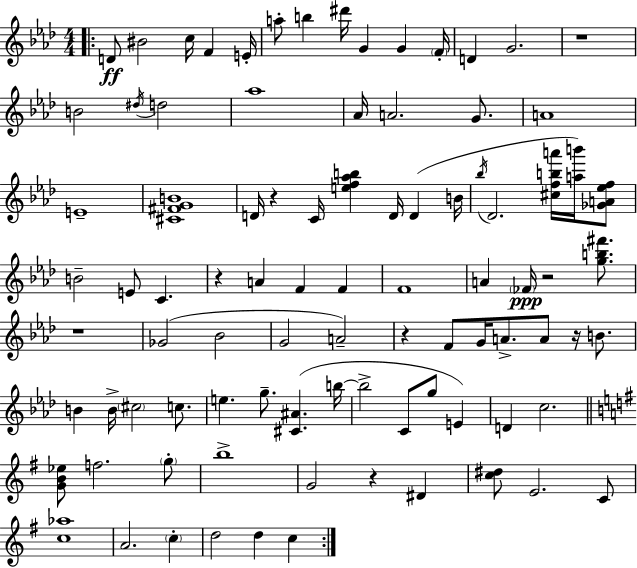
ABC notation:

X:1
T:
M:4/4
L:1/8
K:Ab
|: !ff!=D ^B4 c/2 F2 .=E/2 | .=a =b2 ^d'/2 G2 G2 .F/2 | =D2 G6 | z8 |
=B4 {/^d/2} =d4 | a8 | A/2 =A6 G3/2 | =A8 |
!tenuto!=E8 | [^C^FG=B]8 | =D/2 z2 C/2 [=efa=b]2 =D/2 (=D2 =B/2 | {/b/2} D6 [^cf=b=a']/2 [=a=b']/2) [_G=Aef] |
!tenuto!=B4 =E C3 | z2 =A2 F2 F2 | F8 | =A2 !ppp!_F/2 z4 [g=b^f']3/2 |
z8 | (_G4 B4 | G4 !tenuto!=A4) | z2 F G/2 !accent!=A3/2 =A z/2 =B3/2 |
=B2 !accent!=B/2 ^c4 =c3/2 | =e3 !tenuto!g3/2 ([^C^A]3 =b/2- | !accent!=b4 C g =E2) | =D2 c6 ||
K:Em
[GB_e] =f6 .g | !accent!b8 | G4 z2 ^D2 | [c^d] E6 C |
[c_a]8 | A6 .c2 | d4 d2 c2 :|